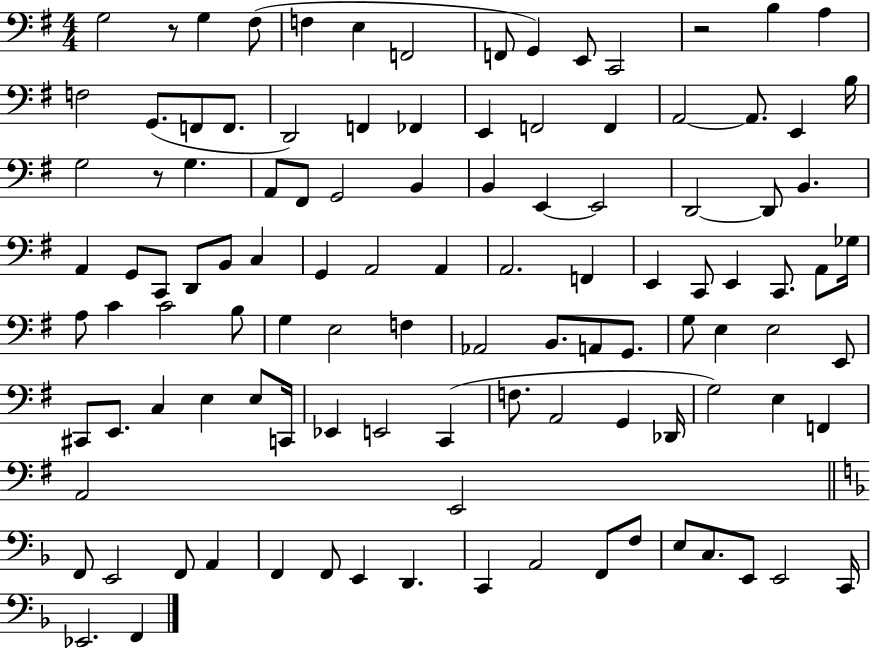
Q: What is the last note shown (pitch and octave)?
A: F2